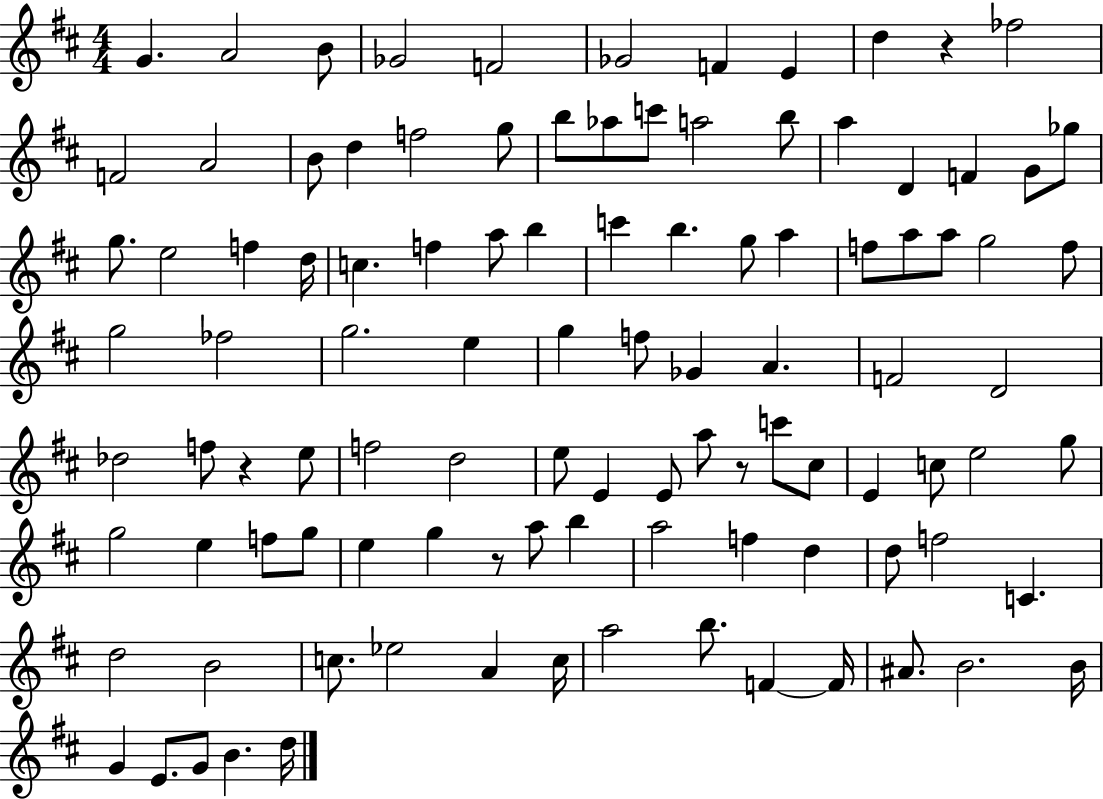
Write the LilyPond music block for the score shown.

{
  \clef treble
  \numericTimeSignature
  \time 4/4
  \key d \major
  g'4. a'2 b'8 | ges'2 f'2 | ges'2 f'4 e'4 | d''4 r4 fes''2 | \break f'2 a'2 | b'8 d''4 f''2 g''8 | b''8 aes''8 c'''8 a''2 b''8 | a''4 d'4 f'4 g'8 ges''8 | \break g''8. e''2 f''4 d''16 | c''4. f''4 a''8 b''4 | c'''4 b''4. g''8 a''4 | f''8 a''8 a''8 g''2 f''8 | \break g''2 fes''2 | g''2. e''4 | g''4 f''8 ges'4 a'4. | f'2 d'2 | \break des''2 f''8 r4 e''8 | f''2 d''2 | e''8 e'4 e'8 a''8 r8 c'''8 cis''8 | e'4 c''8 e''2 g''8 | \break g''2 e''4 f''8 g''8 | e''4 g''4 r8 a''8 b''4 | a''2 f''4 d''4 | d''8 f''2 c'4. | \break d''2 b'2 | c''8. ees''2 a'4 c''16 | a''2 b''8. f'4~ f'16 | ais'8. b'2. b'16 | \break g'4 e'8. g'8 b'4. d''16 | \bar "|."
}